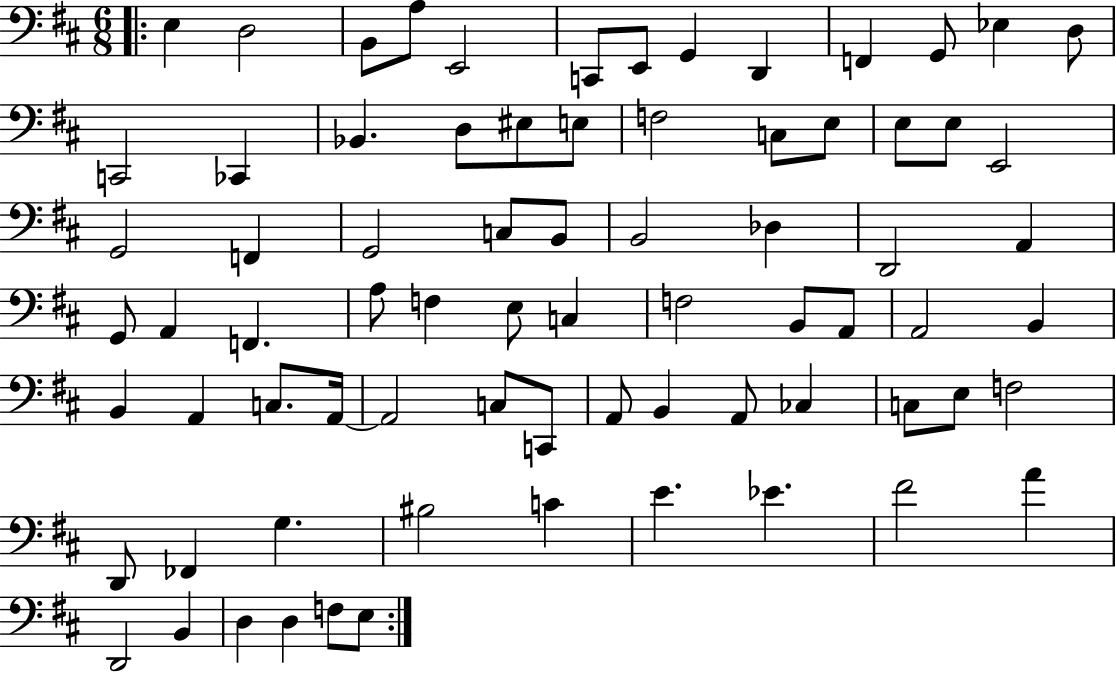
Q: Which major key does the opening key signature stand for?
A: D major